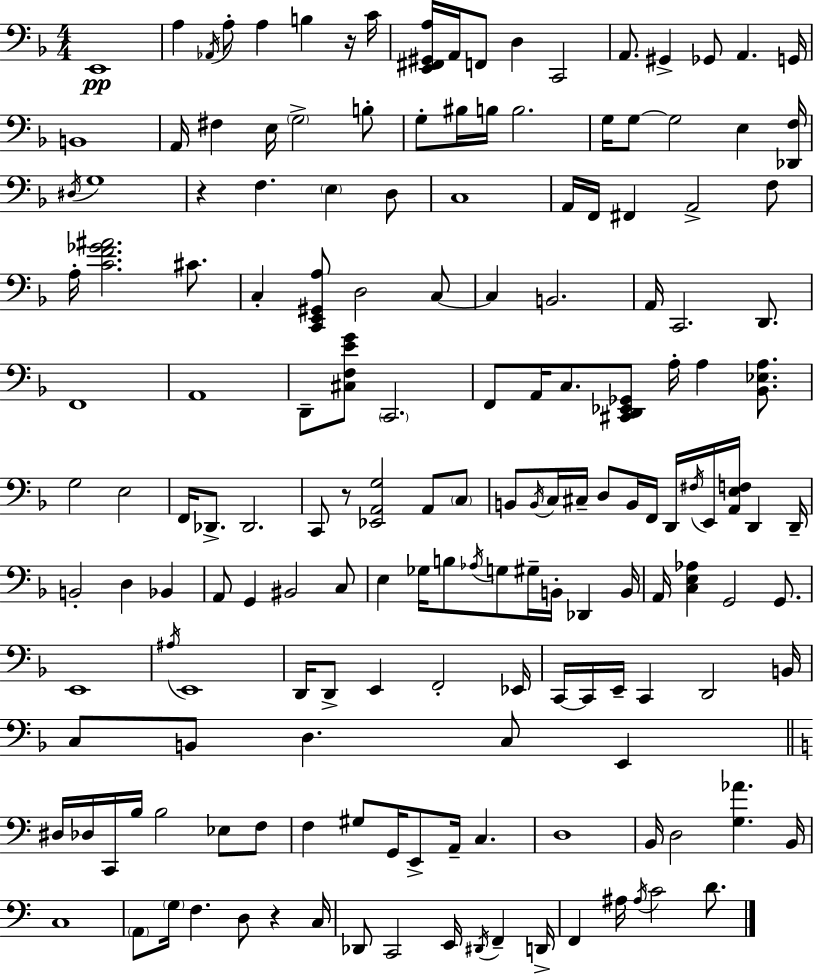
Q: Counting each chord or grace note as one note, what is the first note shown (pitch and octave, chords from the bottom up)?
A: E2